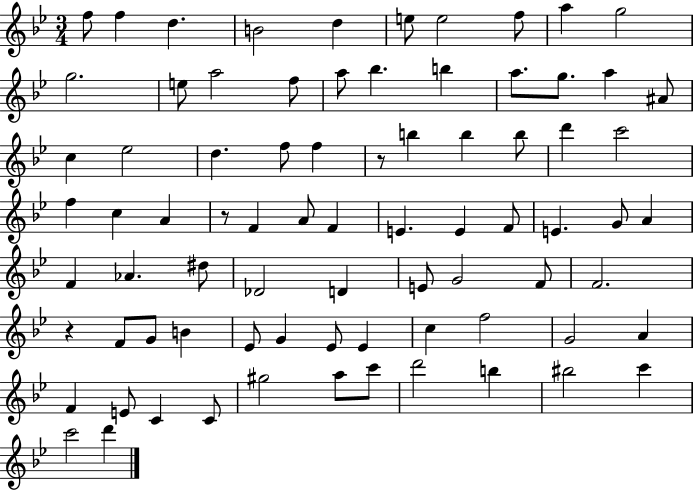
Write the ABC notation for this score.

X:1
T:
M:3/4
L:1/8
K:Bb
f f2 d3 | =B4 d2 | =e =e4 f | a2 g4 |
g6 | =e a4 f | a b3 =b2 | a3/2 g3/2 a2 ^A |
c2 e4 | d3 f f2 | z =b2 =b2 =b | d'2 c'4 |
f2 c2 A2 | z F2 A F2 | =E3 =E2 F | =E3 G A2 |
F2 _A3 ^d | _D4 =D2 | =E G4 F | F6 |
z2 F G =B2 | E G2 E E2 | c2 f4 | G4 A2 |
F2 =E C2 C | ^g4 a c' | d'4 =b2 | ^b4 c'2 |
c'4 d'2 |]